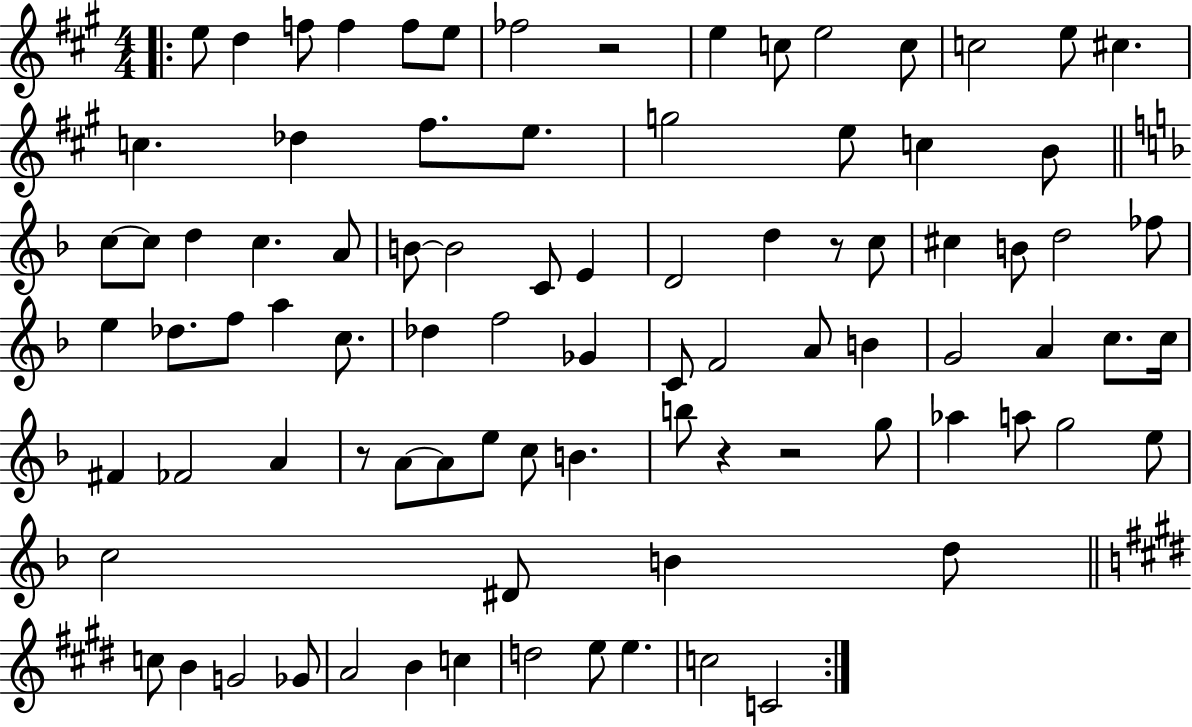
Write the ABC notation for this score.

X:1
T:
M:4/4
L:1/8
K:A
|: e d2 =f =f2 =f e | _f4 z4 | e2 =c e4 =c | =c4 e ^c3 |
=c3 _d2 f3/2 e3/2 | =g4 e =c2 B ||
K:F
c- c d2 c3 A | =B- =B4 C E2 | D4 d2 z c | ^c2 =B d4 _f |
e2 _d3/2 f a2 c3/2 | _d2 f4 _G2 | C F4 A =B2 | G4 A2 c3/2 c/2 |
^F2 _F4 A2 | z A- A e c =B3 | =b z2 z4 g | _a2 =a g4 e |
c4 ^D =B2 =d ||
K:E
=c B2 =G4 _G | A4 B2 =c2 | =d4 e e3 | =c4 =C4 :|